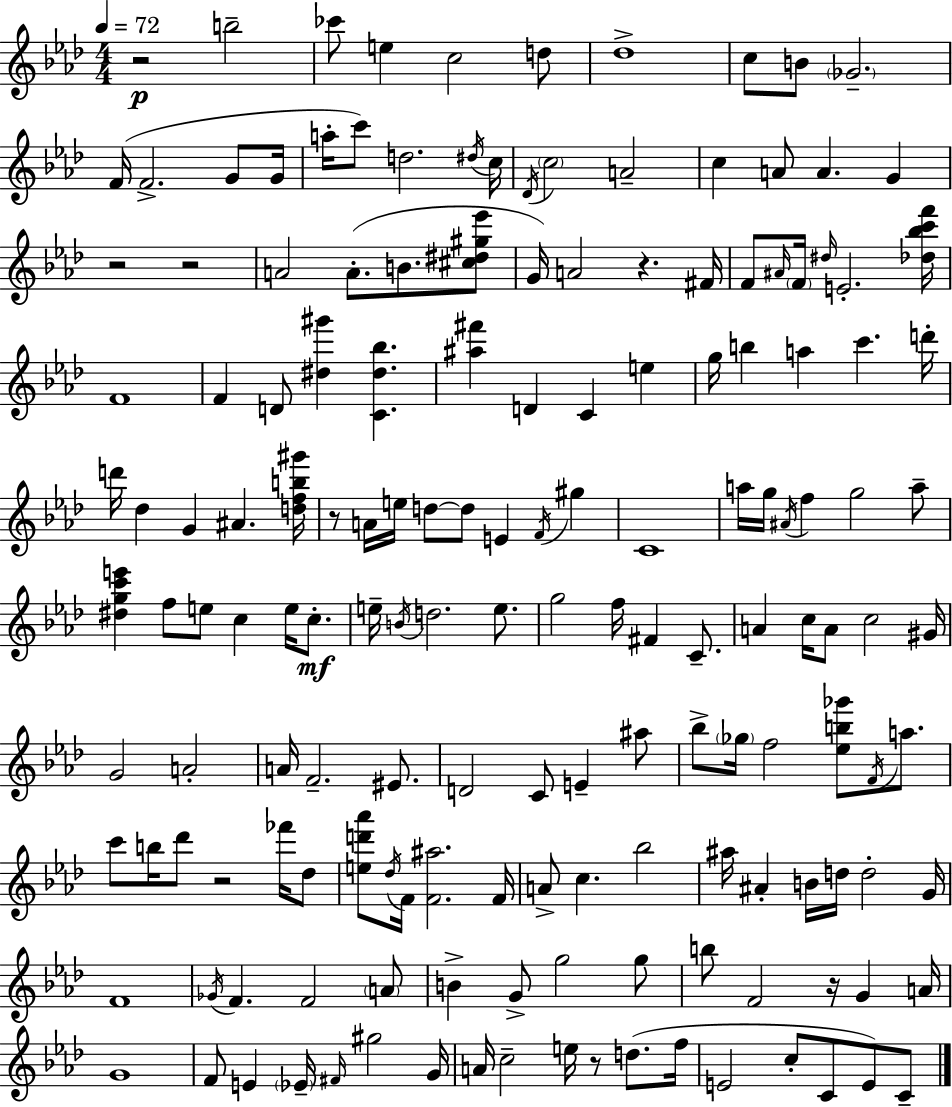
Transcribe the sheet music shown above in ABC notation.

X:1
T:
M:4/4
L:1/8
Q:1/4=72
K:Fm
!p!z4 !tenuto!=b4 | _c' =e2 =c4 =d | !accent!d8 | c =B !tenuto!_G6 |
(F/2 !accent!F6 G G/2 | .=a/2 c') =d6 {/^d/2} c/2 | {/D/2} c4 !tenuto!=A4 | c2 =A =A3 G2 |
z4 z4 | =A4 (.=A3/2 =B3/2 [^c^d^ge'] | G/2) =A4 z3 ^F/2 | F {^A/2} F/2 {^d/2} .=E6 [_dbc'f']/2 |
F8 | F2 =D [^d^g']2 [C^db]3 | [^a^f']2 =D2 C2 =e2 | g/2 =b2 =a2 c'3 .=d'/2 |
=d'/2 _d2 G2 ^A3 [=df=b^g']/2 | z =A/2 =e/2 =d- =d =E2 {/F/2} ^g2 | C8 | =a/2 g/2 {/^A/2} f2 g4 !tenuto!=a |
[^dgc'=e']2 f =e c2 =e/2 !mf!.c3/2 | !tenuto!=e/2 {/=B/2} =d6 =e3/2 | g4 f/2 ^F2 !tenuto!C3/2 | =A2 c/2 =A c4 ^G/2 |
G4 .=A4 | =A/2 !tenuto!F6 ^E3/2 | =D4 C !tenuto!=E2 ^a | !accent!b _g/2 f4 [e=b_g'] {/F/2} =a3/2 |
c' =b/2 d' z4 _f'/2 d | [=e=d'a'] {/_d/2} F/2 [F^a]6 F/2 | !accent!=A c3 b4 | ^a/2 .^A2 =B/2 =d/2 .=d4 G/2 |
F8 | {/_G/2} F3 F4 =A | !accent!=B2 !accent!G g4 g | =b F4 z/2 G2 =A/2 |
G8 | F =E2 !tenuto!_E/2 {^F/2} ^g4 =G/2 | =A/2 !tenuto!c4 =e/2 z (=d3/2 f/2 | =E4 .c C =E) !tenuto!C |]